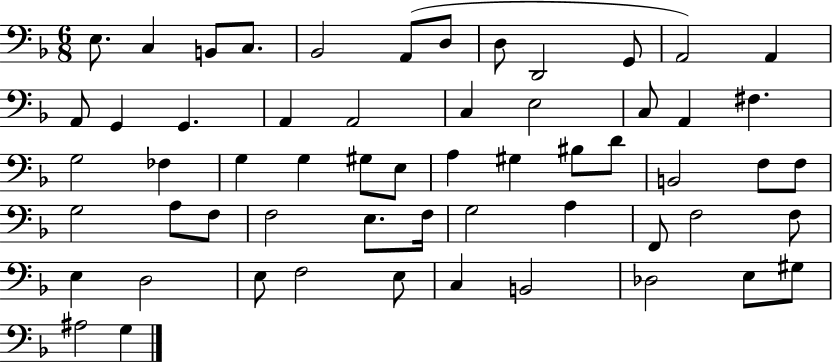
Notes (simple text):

E3/e. C3/q B2/e C3/e. Bb2/h A2/e D3/e D3/e D2/h G2/e A2/h A2/q A2/e G2/q G2/q. A2/q A2/h C3/q E3/h C3/e A2/q F#3/q. G3/h Fb3/q G3/q G3/q G#3/e E3/e A3/q G#3/q B#3/e D4/e B2/h F3/e F3/e G3/h A3/e F3/e F3/h E3/e. F3/s G3/h A3/q F2/e F3/h F3/e E3/q D3/h E3/e F3/h E3/e C3/q B2/h Db3/h E3/e G#3/e A#3/h G3/q